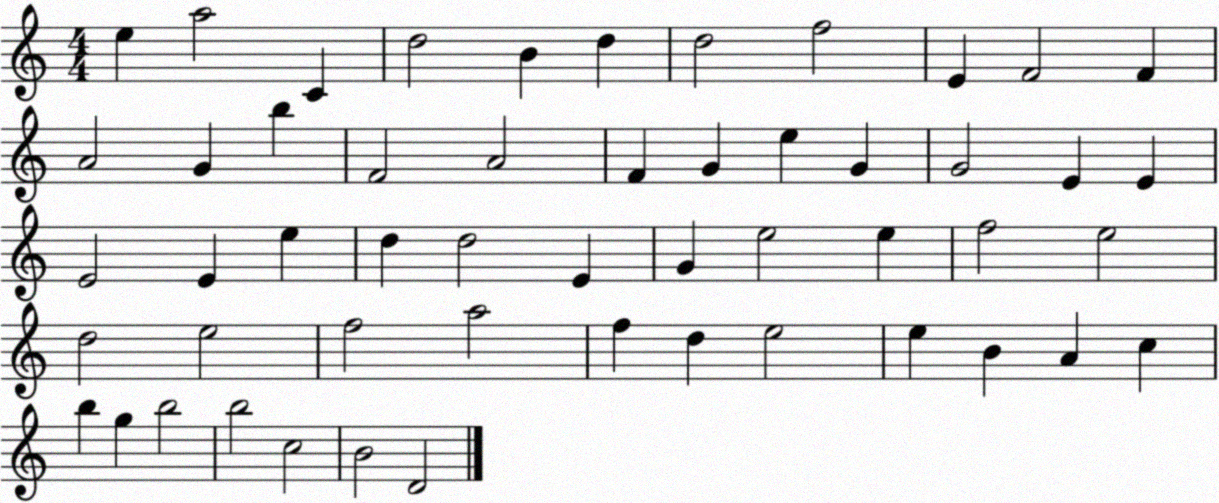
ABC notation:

X:1
T:
M:4/4
L:1/8
K:C
e2 a4 C2 | d4 B2 d2 | d4 f4 | E2 F4 F2 |
A4 G2 b2 | F4 A4 | F2 G2 e2 G2 | G4 E2 E2 |
E4 E2 e2 | d2 d4 E2 | G2 e4 e2 | f4 e4 |
d4 e4 | f4 a4 | f2 d2 e4 | e2 B2 A2 c2 |
b2 g2 b4 | b4 c4 | B4 D4 |]